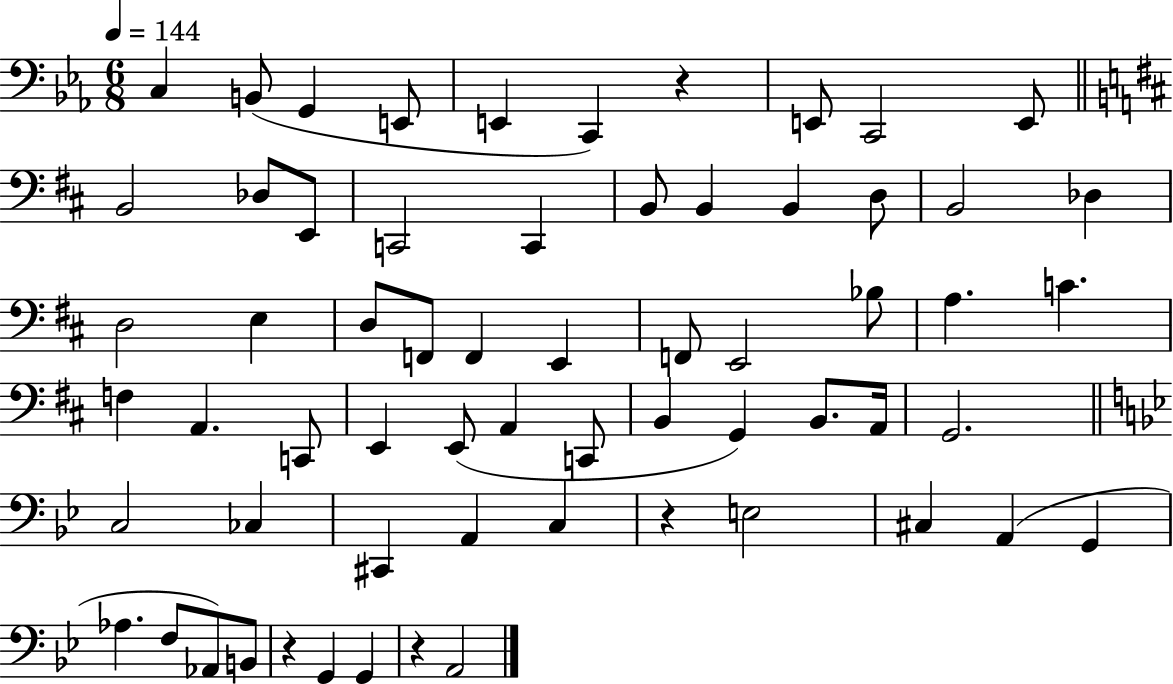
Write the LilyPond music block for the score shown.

{
  \clef bass
  \numericTimeSignature
  \time 6/8
  \key ees \major
  \tempo 4 = 144
  c4 b,8( g,4 e,8 | e,4 c,4) r4 | e,8 c,2 e,8 | \bar "||" \break \key d \major b,2 des8 e,8 | c,2 c,4 | b,8 b,4 b,4 d8 | b,2 des4 | \break d2 e4 | d8 f,8 f,4 e,4 | f,8 e,2 bes8 | a4. c'4. | \break f4 a,4. c,8 | e,4 e,8( a,4 c,8 | b,4 g,4) b,8. a,16 | g,2. | \break \bar "||" \break \key bes \major c2 ces4 | cis,4 a,4 c4 | r4 e2 | cis4 a,4( g,4 | \break aes4. f8 aes,8) b,8 | r4 g,4 g,4 | r4 a,2 | \bar "|."
}